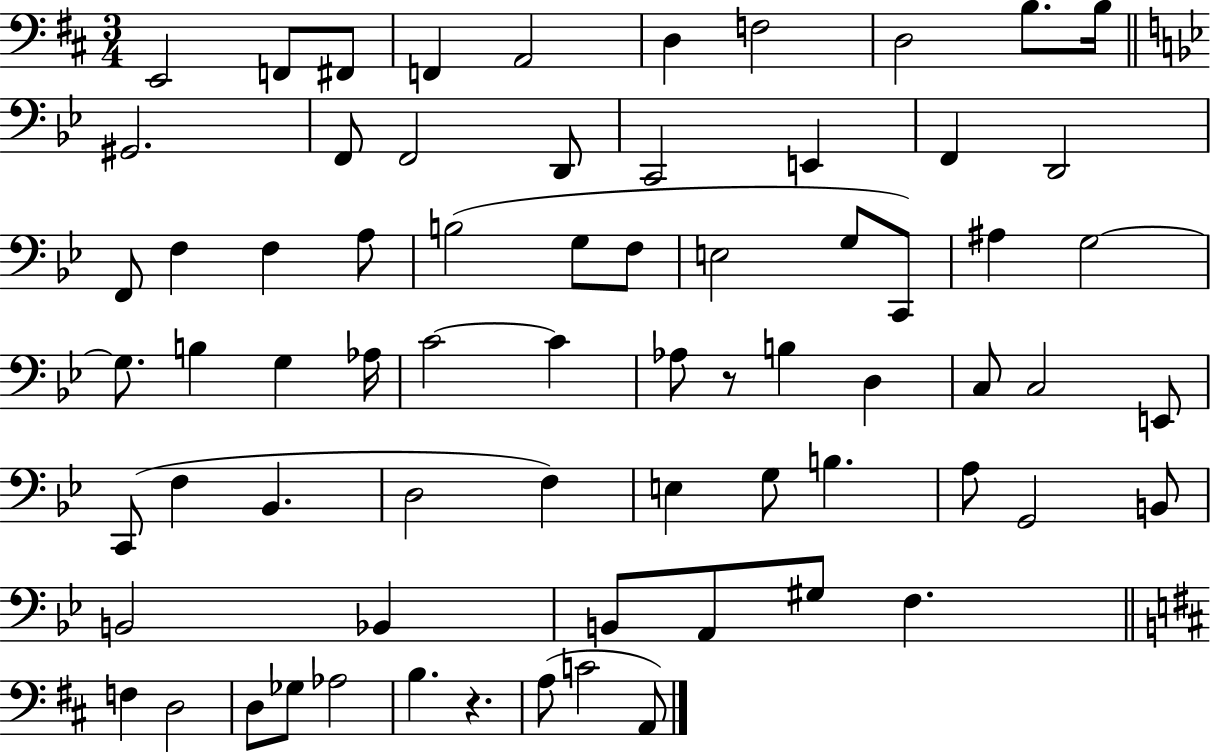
E2/h F2/e F#2/e F2/q A2/h D3/q F3/h D3/h B3/e. B3/s G#2/h. F2/e F2/h D2/e C2/h E2/q F2/q D2/h F2/e F3/q F3/q A3/e B3/h G3/e F3/e E3/h G3/e C2/e A#3/q G3/h G3/e. B3/q G3/q Ab3/s C4/h C4/q Ab3/e R/e B3/q D3/q C3/e C3/h E2/e C2/e F3/q Bb2/q. D3/h F3/q E3/q G3/e B3/q. A3/e G2/h B2/e B2/h Bb2/q B2/e A2/e G#3/e F3/q. F3/q D3/h D3/e Gb3/e Ab3/h B3/q. R/q. A3/e C4/h A2/e